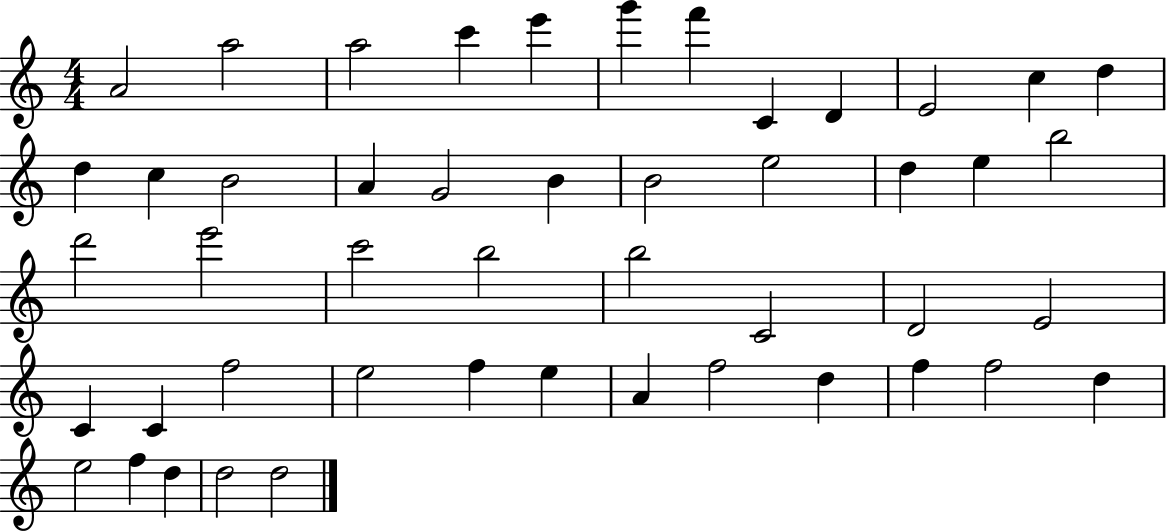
X:1
T:
M:4/4
L:1/8
K:C
A4 a4 | a4 c'2 e'2 | g'2 f'2 C2 D2 | E4 c2 d2 |
d2 c2 B4 | A2 G4 B2 | B4 e4 | d2 e2 b4 |
d'4 e'4 | c'4 b4 | b4 C4 | D4 E4 |
C2 C2 f4 | e4 f2 e2 | A2 f4 d2 | f2 f4 d2 |
e4 f2 d2 | d4 d4 |]